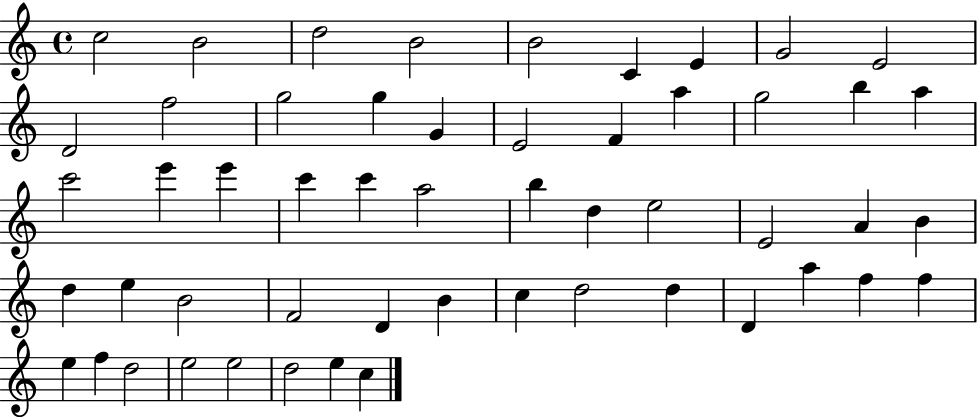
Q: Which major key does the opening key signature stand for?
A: C major